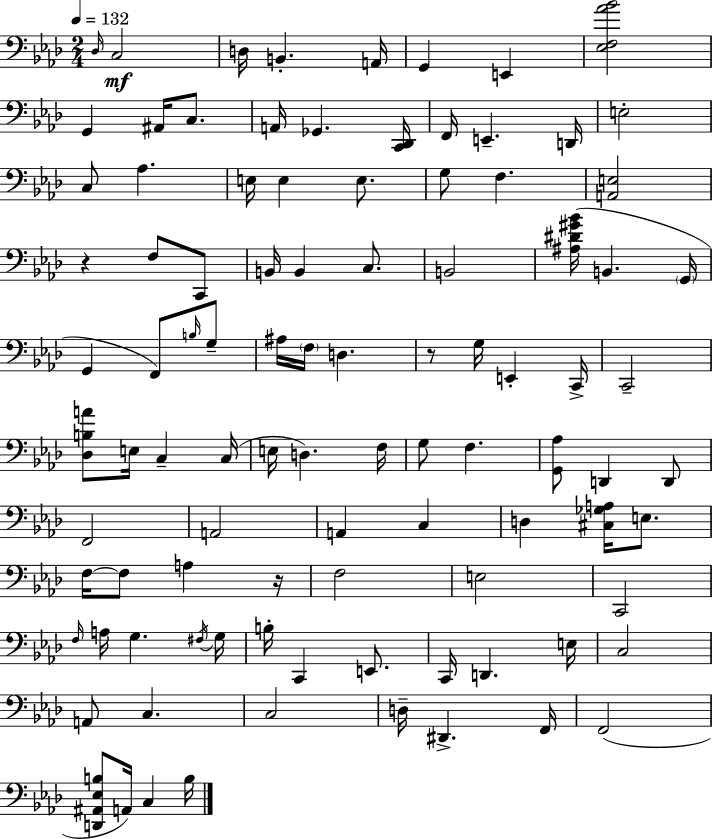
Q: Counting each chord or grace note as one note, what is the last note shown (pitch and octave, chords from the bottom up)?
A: B3